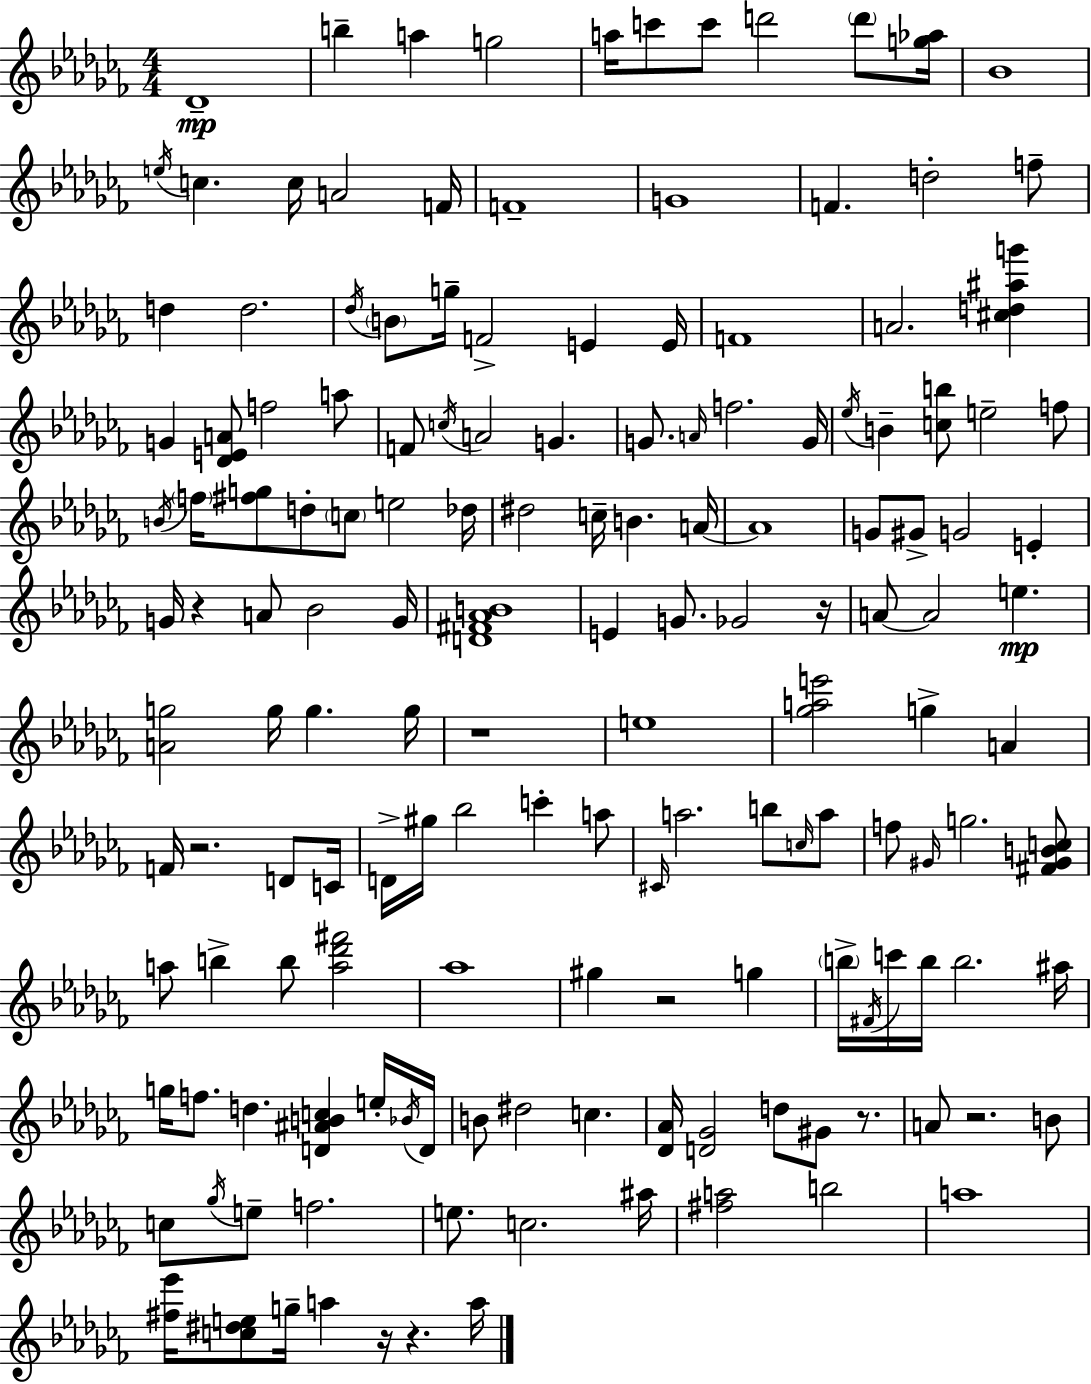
X:1
T:
M:4/4
L:1/8
K:Abm
!mp!!tenuto!D8 | !tenuto!=b2 =a2 =g4 | =a/2 =c' =c' =d'4 =d' [=g_a]/2 | B8 |
{/=e/2} =c3 =c/2 =A4 =F/2 | !tenuto!=F8 | =G8 | =F3 .=d4 !tenuto!=f |
=d2 =d6 | {/d/2} =B !tenuto!=g/2 !accent!=F4 =E2 =E/2 | =F8 | =A6 [^c=d^a=g']2 |
=G2 [D=E=A] =f4 =a | =F {/=c/2} =A4 =G3 | =G3/2 {=A/2} =f6 =G/2 | {/e/2} !tenuto!=B2 [=c=b] !tenuto!=e4 =f |
{/=B/2} =f/2 [^f=g] .=d =c =e4 _d/2 | ^d4 !tenuto!=c/2 =B3 =A/2- | =A8 | =G !accent!^G =G4 .=E2 |
=G/2 z2 =A B4 =G/2 | [=D^FA=B]8 | =E2 =G3/2 _G4 z/2 | =A- =A4 !mp!=e3 |
[=A=g]4 =g/2 =g3 =g/2 | z8 | =e8 | [g=a=e']4 !accent!=g2 =A2 |
=F/2 z6 =D =C/2 | !accent!=D/2 ^g/2 b4 .=c'2 =a | {^C/2} =a6 =b {=c/2} =a | =f {^G/2} =g6 [^F^G=B=c] |
=a !accent!=b2 =b [=ad'^f']4 | a8 | ^g2 z4 =g2 | !accent!=b/2 {/^F/2} =c'/2 =b/2 =b6 ^a/2 |
=g/2 =f3/2 =d3 [=D^A=B=c]2 .=e/2 {/_B/2} =D/2 | =B ^d4 =c3 | [DA]/2 [=DG]4 =d ^G z3/2 | =A z6 =B |
=c {/g/2} !tenuto!=e =f6 | =e3/2 =c6 ^a/2 | [^f=a]4 =b4 | =a8 |
[^fe']/2 [=c^d=e] !tenuto!=g/2 =a2 z/2 z3 =a/2 |]